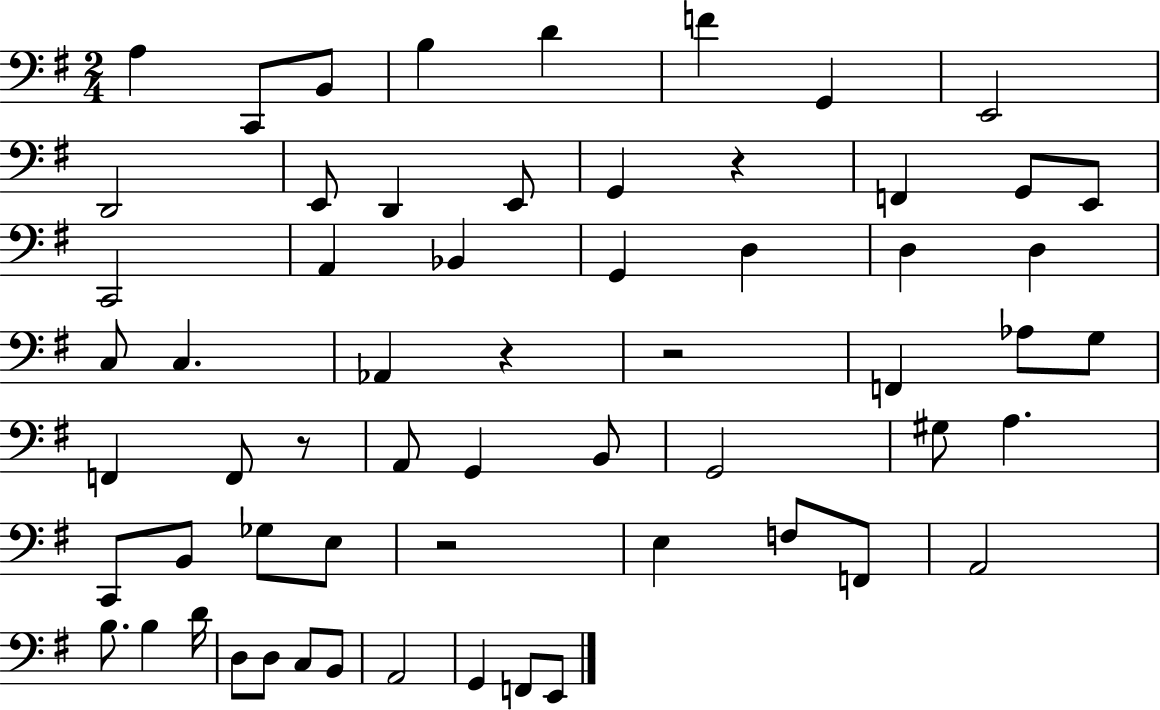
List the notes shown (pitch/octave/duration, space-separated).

A3/q C2/e B2/e B3/q D4/q F4/q G2/q E2/h D2/h E2/e D2/q E2/e G2/q R/q F2/q G2/e E2/e C2/h A2/q Bb2/q G2/q D3/q D3/q D3/q C3/e C3/q. Ab2/q R/q R/h F2/q Ab3/e G3/e F2/q F2/e R/e A2/e G2/q B2/e G2/h G#3/e A3/q. C2/e B2/e Gb3/e E3/e R/h E3/q F3/e F2/e A2/h B3/e. B3/q D4/s D3/e D3/e C3/e B2/e A2/h G2/q F2/e E2/e